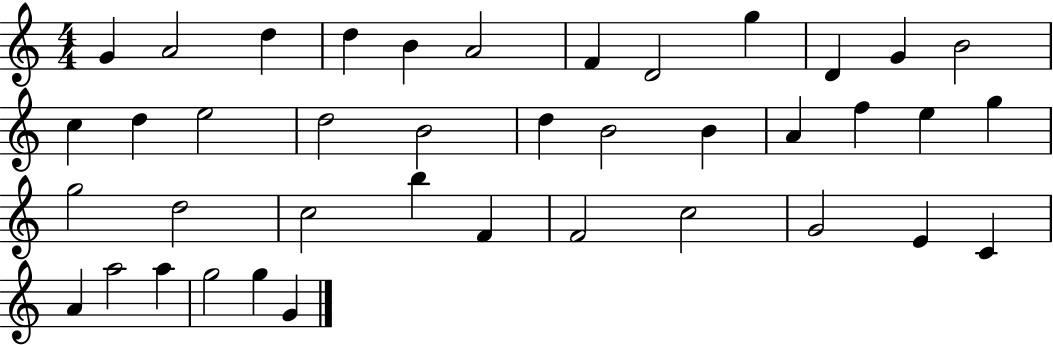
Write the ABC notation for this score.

X:1
T:
M:4/4
L:1/8
K:C
G2 A4 d2 | d2 B2 A4 | F2 D4 g2 | D2 G2 B4 |
c2 d2 e4 | d4 B4 | d2 B4 B2 | A2 f2 e2 g2 |
g4 d4 | c4 b2 F2 | F4 c4 | G4 E2 C2 |
A2 a4 a2 | g4 g2 G2 |]